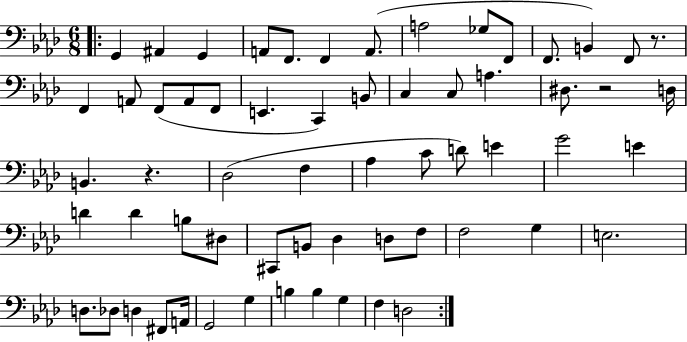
G2/q A#2/q G2/q A2/e F2/e. F2/q A2/e. A3/h Gb3/e F2/e F2/e. B2/q F2/e R/e. F2/q A2/e F2/e A2/e F2/e E2/q. C2/q B2/e C3/q C3/e A3/q. D#3/e. R/h D3/s B2/q. R/q. Db3/h F3/q Ab3/q C4/e D4/e E4/q G4/h E4/q D4/q D4/q B3/e D#3/e C#2/e B2/e Db3/q D3/e F3/e F3/h G3/q E3/h. D3/e. Db3/e D3/q F#2/e A2/s G2/h G3/q B3/q B3/q G3/q F3/q D3/h